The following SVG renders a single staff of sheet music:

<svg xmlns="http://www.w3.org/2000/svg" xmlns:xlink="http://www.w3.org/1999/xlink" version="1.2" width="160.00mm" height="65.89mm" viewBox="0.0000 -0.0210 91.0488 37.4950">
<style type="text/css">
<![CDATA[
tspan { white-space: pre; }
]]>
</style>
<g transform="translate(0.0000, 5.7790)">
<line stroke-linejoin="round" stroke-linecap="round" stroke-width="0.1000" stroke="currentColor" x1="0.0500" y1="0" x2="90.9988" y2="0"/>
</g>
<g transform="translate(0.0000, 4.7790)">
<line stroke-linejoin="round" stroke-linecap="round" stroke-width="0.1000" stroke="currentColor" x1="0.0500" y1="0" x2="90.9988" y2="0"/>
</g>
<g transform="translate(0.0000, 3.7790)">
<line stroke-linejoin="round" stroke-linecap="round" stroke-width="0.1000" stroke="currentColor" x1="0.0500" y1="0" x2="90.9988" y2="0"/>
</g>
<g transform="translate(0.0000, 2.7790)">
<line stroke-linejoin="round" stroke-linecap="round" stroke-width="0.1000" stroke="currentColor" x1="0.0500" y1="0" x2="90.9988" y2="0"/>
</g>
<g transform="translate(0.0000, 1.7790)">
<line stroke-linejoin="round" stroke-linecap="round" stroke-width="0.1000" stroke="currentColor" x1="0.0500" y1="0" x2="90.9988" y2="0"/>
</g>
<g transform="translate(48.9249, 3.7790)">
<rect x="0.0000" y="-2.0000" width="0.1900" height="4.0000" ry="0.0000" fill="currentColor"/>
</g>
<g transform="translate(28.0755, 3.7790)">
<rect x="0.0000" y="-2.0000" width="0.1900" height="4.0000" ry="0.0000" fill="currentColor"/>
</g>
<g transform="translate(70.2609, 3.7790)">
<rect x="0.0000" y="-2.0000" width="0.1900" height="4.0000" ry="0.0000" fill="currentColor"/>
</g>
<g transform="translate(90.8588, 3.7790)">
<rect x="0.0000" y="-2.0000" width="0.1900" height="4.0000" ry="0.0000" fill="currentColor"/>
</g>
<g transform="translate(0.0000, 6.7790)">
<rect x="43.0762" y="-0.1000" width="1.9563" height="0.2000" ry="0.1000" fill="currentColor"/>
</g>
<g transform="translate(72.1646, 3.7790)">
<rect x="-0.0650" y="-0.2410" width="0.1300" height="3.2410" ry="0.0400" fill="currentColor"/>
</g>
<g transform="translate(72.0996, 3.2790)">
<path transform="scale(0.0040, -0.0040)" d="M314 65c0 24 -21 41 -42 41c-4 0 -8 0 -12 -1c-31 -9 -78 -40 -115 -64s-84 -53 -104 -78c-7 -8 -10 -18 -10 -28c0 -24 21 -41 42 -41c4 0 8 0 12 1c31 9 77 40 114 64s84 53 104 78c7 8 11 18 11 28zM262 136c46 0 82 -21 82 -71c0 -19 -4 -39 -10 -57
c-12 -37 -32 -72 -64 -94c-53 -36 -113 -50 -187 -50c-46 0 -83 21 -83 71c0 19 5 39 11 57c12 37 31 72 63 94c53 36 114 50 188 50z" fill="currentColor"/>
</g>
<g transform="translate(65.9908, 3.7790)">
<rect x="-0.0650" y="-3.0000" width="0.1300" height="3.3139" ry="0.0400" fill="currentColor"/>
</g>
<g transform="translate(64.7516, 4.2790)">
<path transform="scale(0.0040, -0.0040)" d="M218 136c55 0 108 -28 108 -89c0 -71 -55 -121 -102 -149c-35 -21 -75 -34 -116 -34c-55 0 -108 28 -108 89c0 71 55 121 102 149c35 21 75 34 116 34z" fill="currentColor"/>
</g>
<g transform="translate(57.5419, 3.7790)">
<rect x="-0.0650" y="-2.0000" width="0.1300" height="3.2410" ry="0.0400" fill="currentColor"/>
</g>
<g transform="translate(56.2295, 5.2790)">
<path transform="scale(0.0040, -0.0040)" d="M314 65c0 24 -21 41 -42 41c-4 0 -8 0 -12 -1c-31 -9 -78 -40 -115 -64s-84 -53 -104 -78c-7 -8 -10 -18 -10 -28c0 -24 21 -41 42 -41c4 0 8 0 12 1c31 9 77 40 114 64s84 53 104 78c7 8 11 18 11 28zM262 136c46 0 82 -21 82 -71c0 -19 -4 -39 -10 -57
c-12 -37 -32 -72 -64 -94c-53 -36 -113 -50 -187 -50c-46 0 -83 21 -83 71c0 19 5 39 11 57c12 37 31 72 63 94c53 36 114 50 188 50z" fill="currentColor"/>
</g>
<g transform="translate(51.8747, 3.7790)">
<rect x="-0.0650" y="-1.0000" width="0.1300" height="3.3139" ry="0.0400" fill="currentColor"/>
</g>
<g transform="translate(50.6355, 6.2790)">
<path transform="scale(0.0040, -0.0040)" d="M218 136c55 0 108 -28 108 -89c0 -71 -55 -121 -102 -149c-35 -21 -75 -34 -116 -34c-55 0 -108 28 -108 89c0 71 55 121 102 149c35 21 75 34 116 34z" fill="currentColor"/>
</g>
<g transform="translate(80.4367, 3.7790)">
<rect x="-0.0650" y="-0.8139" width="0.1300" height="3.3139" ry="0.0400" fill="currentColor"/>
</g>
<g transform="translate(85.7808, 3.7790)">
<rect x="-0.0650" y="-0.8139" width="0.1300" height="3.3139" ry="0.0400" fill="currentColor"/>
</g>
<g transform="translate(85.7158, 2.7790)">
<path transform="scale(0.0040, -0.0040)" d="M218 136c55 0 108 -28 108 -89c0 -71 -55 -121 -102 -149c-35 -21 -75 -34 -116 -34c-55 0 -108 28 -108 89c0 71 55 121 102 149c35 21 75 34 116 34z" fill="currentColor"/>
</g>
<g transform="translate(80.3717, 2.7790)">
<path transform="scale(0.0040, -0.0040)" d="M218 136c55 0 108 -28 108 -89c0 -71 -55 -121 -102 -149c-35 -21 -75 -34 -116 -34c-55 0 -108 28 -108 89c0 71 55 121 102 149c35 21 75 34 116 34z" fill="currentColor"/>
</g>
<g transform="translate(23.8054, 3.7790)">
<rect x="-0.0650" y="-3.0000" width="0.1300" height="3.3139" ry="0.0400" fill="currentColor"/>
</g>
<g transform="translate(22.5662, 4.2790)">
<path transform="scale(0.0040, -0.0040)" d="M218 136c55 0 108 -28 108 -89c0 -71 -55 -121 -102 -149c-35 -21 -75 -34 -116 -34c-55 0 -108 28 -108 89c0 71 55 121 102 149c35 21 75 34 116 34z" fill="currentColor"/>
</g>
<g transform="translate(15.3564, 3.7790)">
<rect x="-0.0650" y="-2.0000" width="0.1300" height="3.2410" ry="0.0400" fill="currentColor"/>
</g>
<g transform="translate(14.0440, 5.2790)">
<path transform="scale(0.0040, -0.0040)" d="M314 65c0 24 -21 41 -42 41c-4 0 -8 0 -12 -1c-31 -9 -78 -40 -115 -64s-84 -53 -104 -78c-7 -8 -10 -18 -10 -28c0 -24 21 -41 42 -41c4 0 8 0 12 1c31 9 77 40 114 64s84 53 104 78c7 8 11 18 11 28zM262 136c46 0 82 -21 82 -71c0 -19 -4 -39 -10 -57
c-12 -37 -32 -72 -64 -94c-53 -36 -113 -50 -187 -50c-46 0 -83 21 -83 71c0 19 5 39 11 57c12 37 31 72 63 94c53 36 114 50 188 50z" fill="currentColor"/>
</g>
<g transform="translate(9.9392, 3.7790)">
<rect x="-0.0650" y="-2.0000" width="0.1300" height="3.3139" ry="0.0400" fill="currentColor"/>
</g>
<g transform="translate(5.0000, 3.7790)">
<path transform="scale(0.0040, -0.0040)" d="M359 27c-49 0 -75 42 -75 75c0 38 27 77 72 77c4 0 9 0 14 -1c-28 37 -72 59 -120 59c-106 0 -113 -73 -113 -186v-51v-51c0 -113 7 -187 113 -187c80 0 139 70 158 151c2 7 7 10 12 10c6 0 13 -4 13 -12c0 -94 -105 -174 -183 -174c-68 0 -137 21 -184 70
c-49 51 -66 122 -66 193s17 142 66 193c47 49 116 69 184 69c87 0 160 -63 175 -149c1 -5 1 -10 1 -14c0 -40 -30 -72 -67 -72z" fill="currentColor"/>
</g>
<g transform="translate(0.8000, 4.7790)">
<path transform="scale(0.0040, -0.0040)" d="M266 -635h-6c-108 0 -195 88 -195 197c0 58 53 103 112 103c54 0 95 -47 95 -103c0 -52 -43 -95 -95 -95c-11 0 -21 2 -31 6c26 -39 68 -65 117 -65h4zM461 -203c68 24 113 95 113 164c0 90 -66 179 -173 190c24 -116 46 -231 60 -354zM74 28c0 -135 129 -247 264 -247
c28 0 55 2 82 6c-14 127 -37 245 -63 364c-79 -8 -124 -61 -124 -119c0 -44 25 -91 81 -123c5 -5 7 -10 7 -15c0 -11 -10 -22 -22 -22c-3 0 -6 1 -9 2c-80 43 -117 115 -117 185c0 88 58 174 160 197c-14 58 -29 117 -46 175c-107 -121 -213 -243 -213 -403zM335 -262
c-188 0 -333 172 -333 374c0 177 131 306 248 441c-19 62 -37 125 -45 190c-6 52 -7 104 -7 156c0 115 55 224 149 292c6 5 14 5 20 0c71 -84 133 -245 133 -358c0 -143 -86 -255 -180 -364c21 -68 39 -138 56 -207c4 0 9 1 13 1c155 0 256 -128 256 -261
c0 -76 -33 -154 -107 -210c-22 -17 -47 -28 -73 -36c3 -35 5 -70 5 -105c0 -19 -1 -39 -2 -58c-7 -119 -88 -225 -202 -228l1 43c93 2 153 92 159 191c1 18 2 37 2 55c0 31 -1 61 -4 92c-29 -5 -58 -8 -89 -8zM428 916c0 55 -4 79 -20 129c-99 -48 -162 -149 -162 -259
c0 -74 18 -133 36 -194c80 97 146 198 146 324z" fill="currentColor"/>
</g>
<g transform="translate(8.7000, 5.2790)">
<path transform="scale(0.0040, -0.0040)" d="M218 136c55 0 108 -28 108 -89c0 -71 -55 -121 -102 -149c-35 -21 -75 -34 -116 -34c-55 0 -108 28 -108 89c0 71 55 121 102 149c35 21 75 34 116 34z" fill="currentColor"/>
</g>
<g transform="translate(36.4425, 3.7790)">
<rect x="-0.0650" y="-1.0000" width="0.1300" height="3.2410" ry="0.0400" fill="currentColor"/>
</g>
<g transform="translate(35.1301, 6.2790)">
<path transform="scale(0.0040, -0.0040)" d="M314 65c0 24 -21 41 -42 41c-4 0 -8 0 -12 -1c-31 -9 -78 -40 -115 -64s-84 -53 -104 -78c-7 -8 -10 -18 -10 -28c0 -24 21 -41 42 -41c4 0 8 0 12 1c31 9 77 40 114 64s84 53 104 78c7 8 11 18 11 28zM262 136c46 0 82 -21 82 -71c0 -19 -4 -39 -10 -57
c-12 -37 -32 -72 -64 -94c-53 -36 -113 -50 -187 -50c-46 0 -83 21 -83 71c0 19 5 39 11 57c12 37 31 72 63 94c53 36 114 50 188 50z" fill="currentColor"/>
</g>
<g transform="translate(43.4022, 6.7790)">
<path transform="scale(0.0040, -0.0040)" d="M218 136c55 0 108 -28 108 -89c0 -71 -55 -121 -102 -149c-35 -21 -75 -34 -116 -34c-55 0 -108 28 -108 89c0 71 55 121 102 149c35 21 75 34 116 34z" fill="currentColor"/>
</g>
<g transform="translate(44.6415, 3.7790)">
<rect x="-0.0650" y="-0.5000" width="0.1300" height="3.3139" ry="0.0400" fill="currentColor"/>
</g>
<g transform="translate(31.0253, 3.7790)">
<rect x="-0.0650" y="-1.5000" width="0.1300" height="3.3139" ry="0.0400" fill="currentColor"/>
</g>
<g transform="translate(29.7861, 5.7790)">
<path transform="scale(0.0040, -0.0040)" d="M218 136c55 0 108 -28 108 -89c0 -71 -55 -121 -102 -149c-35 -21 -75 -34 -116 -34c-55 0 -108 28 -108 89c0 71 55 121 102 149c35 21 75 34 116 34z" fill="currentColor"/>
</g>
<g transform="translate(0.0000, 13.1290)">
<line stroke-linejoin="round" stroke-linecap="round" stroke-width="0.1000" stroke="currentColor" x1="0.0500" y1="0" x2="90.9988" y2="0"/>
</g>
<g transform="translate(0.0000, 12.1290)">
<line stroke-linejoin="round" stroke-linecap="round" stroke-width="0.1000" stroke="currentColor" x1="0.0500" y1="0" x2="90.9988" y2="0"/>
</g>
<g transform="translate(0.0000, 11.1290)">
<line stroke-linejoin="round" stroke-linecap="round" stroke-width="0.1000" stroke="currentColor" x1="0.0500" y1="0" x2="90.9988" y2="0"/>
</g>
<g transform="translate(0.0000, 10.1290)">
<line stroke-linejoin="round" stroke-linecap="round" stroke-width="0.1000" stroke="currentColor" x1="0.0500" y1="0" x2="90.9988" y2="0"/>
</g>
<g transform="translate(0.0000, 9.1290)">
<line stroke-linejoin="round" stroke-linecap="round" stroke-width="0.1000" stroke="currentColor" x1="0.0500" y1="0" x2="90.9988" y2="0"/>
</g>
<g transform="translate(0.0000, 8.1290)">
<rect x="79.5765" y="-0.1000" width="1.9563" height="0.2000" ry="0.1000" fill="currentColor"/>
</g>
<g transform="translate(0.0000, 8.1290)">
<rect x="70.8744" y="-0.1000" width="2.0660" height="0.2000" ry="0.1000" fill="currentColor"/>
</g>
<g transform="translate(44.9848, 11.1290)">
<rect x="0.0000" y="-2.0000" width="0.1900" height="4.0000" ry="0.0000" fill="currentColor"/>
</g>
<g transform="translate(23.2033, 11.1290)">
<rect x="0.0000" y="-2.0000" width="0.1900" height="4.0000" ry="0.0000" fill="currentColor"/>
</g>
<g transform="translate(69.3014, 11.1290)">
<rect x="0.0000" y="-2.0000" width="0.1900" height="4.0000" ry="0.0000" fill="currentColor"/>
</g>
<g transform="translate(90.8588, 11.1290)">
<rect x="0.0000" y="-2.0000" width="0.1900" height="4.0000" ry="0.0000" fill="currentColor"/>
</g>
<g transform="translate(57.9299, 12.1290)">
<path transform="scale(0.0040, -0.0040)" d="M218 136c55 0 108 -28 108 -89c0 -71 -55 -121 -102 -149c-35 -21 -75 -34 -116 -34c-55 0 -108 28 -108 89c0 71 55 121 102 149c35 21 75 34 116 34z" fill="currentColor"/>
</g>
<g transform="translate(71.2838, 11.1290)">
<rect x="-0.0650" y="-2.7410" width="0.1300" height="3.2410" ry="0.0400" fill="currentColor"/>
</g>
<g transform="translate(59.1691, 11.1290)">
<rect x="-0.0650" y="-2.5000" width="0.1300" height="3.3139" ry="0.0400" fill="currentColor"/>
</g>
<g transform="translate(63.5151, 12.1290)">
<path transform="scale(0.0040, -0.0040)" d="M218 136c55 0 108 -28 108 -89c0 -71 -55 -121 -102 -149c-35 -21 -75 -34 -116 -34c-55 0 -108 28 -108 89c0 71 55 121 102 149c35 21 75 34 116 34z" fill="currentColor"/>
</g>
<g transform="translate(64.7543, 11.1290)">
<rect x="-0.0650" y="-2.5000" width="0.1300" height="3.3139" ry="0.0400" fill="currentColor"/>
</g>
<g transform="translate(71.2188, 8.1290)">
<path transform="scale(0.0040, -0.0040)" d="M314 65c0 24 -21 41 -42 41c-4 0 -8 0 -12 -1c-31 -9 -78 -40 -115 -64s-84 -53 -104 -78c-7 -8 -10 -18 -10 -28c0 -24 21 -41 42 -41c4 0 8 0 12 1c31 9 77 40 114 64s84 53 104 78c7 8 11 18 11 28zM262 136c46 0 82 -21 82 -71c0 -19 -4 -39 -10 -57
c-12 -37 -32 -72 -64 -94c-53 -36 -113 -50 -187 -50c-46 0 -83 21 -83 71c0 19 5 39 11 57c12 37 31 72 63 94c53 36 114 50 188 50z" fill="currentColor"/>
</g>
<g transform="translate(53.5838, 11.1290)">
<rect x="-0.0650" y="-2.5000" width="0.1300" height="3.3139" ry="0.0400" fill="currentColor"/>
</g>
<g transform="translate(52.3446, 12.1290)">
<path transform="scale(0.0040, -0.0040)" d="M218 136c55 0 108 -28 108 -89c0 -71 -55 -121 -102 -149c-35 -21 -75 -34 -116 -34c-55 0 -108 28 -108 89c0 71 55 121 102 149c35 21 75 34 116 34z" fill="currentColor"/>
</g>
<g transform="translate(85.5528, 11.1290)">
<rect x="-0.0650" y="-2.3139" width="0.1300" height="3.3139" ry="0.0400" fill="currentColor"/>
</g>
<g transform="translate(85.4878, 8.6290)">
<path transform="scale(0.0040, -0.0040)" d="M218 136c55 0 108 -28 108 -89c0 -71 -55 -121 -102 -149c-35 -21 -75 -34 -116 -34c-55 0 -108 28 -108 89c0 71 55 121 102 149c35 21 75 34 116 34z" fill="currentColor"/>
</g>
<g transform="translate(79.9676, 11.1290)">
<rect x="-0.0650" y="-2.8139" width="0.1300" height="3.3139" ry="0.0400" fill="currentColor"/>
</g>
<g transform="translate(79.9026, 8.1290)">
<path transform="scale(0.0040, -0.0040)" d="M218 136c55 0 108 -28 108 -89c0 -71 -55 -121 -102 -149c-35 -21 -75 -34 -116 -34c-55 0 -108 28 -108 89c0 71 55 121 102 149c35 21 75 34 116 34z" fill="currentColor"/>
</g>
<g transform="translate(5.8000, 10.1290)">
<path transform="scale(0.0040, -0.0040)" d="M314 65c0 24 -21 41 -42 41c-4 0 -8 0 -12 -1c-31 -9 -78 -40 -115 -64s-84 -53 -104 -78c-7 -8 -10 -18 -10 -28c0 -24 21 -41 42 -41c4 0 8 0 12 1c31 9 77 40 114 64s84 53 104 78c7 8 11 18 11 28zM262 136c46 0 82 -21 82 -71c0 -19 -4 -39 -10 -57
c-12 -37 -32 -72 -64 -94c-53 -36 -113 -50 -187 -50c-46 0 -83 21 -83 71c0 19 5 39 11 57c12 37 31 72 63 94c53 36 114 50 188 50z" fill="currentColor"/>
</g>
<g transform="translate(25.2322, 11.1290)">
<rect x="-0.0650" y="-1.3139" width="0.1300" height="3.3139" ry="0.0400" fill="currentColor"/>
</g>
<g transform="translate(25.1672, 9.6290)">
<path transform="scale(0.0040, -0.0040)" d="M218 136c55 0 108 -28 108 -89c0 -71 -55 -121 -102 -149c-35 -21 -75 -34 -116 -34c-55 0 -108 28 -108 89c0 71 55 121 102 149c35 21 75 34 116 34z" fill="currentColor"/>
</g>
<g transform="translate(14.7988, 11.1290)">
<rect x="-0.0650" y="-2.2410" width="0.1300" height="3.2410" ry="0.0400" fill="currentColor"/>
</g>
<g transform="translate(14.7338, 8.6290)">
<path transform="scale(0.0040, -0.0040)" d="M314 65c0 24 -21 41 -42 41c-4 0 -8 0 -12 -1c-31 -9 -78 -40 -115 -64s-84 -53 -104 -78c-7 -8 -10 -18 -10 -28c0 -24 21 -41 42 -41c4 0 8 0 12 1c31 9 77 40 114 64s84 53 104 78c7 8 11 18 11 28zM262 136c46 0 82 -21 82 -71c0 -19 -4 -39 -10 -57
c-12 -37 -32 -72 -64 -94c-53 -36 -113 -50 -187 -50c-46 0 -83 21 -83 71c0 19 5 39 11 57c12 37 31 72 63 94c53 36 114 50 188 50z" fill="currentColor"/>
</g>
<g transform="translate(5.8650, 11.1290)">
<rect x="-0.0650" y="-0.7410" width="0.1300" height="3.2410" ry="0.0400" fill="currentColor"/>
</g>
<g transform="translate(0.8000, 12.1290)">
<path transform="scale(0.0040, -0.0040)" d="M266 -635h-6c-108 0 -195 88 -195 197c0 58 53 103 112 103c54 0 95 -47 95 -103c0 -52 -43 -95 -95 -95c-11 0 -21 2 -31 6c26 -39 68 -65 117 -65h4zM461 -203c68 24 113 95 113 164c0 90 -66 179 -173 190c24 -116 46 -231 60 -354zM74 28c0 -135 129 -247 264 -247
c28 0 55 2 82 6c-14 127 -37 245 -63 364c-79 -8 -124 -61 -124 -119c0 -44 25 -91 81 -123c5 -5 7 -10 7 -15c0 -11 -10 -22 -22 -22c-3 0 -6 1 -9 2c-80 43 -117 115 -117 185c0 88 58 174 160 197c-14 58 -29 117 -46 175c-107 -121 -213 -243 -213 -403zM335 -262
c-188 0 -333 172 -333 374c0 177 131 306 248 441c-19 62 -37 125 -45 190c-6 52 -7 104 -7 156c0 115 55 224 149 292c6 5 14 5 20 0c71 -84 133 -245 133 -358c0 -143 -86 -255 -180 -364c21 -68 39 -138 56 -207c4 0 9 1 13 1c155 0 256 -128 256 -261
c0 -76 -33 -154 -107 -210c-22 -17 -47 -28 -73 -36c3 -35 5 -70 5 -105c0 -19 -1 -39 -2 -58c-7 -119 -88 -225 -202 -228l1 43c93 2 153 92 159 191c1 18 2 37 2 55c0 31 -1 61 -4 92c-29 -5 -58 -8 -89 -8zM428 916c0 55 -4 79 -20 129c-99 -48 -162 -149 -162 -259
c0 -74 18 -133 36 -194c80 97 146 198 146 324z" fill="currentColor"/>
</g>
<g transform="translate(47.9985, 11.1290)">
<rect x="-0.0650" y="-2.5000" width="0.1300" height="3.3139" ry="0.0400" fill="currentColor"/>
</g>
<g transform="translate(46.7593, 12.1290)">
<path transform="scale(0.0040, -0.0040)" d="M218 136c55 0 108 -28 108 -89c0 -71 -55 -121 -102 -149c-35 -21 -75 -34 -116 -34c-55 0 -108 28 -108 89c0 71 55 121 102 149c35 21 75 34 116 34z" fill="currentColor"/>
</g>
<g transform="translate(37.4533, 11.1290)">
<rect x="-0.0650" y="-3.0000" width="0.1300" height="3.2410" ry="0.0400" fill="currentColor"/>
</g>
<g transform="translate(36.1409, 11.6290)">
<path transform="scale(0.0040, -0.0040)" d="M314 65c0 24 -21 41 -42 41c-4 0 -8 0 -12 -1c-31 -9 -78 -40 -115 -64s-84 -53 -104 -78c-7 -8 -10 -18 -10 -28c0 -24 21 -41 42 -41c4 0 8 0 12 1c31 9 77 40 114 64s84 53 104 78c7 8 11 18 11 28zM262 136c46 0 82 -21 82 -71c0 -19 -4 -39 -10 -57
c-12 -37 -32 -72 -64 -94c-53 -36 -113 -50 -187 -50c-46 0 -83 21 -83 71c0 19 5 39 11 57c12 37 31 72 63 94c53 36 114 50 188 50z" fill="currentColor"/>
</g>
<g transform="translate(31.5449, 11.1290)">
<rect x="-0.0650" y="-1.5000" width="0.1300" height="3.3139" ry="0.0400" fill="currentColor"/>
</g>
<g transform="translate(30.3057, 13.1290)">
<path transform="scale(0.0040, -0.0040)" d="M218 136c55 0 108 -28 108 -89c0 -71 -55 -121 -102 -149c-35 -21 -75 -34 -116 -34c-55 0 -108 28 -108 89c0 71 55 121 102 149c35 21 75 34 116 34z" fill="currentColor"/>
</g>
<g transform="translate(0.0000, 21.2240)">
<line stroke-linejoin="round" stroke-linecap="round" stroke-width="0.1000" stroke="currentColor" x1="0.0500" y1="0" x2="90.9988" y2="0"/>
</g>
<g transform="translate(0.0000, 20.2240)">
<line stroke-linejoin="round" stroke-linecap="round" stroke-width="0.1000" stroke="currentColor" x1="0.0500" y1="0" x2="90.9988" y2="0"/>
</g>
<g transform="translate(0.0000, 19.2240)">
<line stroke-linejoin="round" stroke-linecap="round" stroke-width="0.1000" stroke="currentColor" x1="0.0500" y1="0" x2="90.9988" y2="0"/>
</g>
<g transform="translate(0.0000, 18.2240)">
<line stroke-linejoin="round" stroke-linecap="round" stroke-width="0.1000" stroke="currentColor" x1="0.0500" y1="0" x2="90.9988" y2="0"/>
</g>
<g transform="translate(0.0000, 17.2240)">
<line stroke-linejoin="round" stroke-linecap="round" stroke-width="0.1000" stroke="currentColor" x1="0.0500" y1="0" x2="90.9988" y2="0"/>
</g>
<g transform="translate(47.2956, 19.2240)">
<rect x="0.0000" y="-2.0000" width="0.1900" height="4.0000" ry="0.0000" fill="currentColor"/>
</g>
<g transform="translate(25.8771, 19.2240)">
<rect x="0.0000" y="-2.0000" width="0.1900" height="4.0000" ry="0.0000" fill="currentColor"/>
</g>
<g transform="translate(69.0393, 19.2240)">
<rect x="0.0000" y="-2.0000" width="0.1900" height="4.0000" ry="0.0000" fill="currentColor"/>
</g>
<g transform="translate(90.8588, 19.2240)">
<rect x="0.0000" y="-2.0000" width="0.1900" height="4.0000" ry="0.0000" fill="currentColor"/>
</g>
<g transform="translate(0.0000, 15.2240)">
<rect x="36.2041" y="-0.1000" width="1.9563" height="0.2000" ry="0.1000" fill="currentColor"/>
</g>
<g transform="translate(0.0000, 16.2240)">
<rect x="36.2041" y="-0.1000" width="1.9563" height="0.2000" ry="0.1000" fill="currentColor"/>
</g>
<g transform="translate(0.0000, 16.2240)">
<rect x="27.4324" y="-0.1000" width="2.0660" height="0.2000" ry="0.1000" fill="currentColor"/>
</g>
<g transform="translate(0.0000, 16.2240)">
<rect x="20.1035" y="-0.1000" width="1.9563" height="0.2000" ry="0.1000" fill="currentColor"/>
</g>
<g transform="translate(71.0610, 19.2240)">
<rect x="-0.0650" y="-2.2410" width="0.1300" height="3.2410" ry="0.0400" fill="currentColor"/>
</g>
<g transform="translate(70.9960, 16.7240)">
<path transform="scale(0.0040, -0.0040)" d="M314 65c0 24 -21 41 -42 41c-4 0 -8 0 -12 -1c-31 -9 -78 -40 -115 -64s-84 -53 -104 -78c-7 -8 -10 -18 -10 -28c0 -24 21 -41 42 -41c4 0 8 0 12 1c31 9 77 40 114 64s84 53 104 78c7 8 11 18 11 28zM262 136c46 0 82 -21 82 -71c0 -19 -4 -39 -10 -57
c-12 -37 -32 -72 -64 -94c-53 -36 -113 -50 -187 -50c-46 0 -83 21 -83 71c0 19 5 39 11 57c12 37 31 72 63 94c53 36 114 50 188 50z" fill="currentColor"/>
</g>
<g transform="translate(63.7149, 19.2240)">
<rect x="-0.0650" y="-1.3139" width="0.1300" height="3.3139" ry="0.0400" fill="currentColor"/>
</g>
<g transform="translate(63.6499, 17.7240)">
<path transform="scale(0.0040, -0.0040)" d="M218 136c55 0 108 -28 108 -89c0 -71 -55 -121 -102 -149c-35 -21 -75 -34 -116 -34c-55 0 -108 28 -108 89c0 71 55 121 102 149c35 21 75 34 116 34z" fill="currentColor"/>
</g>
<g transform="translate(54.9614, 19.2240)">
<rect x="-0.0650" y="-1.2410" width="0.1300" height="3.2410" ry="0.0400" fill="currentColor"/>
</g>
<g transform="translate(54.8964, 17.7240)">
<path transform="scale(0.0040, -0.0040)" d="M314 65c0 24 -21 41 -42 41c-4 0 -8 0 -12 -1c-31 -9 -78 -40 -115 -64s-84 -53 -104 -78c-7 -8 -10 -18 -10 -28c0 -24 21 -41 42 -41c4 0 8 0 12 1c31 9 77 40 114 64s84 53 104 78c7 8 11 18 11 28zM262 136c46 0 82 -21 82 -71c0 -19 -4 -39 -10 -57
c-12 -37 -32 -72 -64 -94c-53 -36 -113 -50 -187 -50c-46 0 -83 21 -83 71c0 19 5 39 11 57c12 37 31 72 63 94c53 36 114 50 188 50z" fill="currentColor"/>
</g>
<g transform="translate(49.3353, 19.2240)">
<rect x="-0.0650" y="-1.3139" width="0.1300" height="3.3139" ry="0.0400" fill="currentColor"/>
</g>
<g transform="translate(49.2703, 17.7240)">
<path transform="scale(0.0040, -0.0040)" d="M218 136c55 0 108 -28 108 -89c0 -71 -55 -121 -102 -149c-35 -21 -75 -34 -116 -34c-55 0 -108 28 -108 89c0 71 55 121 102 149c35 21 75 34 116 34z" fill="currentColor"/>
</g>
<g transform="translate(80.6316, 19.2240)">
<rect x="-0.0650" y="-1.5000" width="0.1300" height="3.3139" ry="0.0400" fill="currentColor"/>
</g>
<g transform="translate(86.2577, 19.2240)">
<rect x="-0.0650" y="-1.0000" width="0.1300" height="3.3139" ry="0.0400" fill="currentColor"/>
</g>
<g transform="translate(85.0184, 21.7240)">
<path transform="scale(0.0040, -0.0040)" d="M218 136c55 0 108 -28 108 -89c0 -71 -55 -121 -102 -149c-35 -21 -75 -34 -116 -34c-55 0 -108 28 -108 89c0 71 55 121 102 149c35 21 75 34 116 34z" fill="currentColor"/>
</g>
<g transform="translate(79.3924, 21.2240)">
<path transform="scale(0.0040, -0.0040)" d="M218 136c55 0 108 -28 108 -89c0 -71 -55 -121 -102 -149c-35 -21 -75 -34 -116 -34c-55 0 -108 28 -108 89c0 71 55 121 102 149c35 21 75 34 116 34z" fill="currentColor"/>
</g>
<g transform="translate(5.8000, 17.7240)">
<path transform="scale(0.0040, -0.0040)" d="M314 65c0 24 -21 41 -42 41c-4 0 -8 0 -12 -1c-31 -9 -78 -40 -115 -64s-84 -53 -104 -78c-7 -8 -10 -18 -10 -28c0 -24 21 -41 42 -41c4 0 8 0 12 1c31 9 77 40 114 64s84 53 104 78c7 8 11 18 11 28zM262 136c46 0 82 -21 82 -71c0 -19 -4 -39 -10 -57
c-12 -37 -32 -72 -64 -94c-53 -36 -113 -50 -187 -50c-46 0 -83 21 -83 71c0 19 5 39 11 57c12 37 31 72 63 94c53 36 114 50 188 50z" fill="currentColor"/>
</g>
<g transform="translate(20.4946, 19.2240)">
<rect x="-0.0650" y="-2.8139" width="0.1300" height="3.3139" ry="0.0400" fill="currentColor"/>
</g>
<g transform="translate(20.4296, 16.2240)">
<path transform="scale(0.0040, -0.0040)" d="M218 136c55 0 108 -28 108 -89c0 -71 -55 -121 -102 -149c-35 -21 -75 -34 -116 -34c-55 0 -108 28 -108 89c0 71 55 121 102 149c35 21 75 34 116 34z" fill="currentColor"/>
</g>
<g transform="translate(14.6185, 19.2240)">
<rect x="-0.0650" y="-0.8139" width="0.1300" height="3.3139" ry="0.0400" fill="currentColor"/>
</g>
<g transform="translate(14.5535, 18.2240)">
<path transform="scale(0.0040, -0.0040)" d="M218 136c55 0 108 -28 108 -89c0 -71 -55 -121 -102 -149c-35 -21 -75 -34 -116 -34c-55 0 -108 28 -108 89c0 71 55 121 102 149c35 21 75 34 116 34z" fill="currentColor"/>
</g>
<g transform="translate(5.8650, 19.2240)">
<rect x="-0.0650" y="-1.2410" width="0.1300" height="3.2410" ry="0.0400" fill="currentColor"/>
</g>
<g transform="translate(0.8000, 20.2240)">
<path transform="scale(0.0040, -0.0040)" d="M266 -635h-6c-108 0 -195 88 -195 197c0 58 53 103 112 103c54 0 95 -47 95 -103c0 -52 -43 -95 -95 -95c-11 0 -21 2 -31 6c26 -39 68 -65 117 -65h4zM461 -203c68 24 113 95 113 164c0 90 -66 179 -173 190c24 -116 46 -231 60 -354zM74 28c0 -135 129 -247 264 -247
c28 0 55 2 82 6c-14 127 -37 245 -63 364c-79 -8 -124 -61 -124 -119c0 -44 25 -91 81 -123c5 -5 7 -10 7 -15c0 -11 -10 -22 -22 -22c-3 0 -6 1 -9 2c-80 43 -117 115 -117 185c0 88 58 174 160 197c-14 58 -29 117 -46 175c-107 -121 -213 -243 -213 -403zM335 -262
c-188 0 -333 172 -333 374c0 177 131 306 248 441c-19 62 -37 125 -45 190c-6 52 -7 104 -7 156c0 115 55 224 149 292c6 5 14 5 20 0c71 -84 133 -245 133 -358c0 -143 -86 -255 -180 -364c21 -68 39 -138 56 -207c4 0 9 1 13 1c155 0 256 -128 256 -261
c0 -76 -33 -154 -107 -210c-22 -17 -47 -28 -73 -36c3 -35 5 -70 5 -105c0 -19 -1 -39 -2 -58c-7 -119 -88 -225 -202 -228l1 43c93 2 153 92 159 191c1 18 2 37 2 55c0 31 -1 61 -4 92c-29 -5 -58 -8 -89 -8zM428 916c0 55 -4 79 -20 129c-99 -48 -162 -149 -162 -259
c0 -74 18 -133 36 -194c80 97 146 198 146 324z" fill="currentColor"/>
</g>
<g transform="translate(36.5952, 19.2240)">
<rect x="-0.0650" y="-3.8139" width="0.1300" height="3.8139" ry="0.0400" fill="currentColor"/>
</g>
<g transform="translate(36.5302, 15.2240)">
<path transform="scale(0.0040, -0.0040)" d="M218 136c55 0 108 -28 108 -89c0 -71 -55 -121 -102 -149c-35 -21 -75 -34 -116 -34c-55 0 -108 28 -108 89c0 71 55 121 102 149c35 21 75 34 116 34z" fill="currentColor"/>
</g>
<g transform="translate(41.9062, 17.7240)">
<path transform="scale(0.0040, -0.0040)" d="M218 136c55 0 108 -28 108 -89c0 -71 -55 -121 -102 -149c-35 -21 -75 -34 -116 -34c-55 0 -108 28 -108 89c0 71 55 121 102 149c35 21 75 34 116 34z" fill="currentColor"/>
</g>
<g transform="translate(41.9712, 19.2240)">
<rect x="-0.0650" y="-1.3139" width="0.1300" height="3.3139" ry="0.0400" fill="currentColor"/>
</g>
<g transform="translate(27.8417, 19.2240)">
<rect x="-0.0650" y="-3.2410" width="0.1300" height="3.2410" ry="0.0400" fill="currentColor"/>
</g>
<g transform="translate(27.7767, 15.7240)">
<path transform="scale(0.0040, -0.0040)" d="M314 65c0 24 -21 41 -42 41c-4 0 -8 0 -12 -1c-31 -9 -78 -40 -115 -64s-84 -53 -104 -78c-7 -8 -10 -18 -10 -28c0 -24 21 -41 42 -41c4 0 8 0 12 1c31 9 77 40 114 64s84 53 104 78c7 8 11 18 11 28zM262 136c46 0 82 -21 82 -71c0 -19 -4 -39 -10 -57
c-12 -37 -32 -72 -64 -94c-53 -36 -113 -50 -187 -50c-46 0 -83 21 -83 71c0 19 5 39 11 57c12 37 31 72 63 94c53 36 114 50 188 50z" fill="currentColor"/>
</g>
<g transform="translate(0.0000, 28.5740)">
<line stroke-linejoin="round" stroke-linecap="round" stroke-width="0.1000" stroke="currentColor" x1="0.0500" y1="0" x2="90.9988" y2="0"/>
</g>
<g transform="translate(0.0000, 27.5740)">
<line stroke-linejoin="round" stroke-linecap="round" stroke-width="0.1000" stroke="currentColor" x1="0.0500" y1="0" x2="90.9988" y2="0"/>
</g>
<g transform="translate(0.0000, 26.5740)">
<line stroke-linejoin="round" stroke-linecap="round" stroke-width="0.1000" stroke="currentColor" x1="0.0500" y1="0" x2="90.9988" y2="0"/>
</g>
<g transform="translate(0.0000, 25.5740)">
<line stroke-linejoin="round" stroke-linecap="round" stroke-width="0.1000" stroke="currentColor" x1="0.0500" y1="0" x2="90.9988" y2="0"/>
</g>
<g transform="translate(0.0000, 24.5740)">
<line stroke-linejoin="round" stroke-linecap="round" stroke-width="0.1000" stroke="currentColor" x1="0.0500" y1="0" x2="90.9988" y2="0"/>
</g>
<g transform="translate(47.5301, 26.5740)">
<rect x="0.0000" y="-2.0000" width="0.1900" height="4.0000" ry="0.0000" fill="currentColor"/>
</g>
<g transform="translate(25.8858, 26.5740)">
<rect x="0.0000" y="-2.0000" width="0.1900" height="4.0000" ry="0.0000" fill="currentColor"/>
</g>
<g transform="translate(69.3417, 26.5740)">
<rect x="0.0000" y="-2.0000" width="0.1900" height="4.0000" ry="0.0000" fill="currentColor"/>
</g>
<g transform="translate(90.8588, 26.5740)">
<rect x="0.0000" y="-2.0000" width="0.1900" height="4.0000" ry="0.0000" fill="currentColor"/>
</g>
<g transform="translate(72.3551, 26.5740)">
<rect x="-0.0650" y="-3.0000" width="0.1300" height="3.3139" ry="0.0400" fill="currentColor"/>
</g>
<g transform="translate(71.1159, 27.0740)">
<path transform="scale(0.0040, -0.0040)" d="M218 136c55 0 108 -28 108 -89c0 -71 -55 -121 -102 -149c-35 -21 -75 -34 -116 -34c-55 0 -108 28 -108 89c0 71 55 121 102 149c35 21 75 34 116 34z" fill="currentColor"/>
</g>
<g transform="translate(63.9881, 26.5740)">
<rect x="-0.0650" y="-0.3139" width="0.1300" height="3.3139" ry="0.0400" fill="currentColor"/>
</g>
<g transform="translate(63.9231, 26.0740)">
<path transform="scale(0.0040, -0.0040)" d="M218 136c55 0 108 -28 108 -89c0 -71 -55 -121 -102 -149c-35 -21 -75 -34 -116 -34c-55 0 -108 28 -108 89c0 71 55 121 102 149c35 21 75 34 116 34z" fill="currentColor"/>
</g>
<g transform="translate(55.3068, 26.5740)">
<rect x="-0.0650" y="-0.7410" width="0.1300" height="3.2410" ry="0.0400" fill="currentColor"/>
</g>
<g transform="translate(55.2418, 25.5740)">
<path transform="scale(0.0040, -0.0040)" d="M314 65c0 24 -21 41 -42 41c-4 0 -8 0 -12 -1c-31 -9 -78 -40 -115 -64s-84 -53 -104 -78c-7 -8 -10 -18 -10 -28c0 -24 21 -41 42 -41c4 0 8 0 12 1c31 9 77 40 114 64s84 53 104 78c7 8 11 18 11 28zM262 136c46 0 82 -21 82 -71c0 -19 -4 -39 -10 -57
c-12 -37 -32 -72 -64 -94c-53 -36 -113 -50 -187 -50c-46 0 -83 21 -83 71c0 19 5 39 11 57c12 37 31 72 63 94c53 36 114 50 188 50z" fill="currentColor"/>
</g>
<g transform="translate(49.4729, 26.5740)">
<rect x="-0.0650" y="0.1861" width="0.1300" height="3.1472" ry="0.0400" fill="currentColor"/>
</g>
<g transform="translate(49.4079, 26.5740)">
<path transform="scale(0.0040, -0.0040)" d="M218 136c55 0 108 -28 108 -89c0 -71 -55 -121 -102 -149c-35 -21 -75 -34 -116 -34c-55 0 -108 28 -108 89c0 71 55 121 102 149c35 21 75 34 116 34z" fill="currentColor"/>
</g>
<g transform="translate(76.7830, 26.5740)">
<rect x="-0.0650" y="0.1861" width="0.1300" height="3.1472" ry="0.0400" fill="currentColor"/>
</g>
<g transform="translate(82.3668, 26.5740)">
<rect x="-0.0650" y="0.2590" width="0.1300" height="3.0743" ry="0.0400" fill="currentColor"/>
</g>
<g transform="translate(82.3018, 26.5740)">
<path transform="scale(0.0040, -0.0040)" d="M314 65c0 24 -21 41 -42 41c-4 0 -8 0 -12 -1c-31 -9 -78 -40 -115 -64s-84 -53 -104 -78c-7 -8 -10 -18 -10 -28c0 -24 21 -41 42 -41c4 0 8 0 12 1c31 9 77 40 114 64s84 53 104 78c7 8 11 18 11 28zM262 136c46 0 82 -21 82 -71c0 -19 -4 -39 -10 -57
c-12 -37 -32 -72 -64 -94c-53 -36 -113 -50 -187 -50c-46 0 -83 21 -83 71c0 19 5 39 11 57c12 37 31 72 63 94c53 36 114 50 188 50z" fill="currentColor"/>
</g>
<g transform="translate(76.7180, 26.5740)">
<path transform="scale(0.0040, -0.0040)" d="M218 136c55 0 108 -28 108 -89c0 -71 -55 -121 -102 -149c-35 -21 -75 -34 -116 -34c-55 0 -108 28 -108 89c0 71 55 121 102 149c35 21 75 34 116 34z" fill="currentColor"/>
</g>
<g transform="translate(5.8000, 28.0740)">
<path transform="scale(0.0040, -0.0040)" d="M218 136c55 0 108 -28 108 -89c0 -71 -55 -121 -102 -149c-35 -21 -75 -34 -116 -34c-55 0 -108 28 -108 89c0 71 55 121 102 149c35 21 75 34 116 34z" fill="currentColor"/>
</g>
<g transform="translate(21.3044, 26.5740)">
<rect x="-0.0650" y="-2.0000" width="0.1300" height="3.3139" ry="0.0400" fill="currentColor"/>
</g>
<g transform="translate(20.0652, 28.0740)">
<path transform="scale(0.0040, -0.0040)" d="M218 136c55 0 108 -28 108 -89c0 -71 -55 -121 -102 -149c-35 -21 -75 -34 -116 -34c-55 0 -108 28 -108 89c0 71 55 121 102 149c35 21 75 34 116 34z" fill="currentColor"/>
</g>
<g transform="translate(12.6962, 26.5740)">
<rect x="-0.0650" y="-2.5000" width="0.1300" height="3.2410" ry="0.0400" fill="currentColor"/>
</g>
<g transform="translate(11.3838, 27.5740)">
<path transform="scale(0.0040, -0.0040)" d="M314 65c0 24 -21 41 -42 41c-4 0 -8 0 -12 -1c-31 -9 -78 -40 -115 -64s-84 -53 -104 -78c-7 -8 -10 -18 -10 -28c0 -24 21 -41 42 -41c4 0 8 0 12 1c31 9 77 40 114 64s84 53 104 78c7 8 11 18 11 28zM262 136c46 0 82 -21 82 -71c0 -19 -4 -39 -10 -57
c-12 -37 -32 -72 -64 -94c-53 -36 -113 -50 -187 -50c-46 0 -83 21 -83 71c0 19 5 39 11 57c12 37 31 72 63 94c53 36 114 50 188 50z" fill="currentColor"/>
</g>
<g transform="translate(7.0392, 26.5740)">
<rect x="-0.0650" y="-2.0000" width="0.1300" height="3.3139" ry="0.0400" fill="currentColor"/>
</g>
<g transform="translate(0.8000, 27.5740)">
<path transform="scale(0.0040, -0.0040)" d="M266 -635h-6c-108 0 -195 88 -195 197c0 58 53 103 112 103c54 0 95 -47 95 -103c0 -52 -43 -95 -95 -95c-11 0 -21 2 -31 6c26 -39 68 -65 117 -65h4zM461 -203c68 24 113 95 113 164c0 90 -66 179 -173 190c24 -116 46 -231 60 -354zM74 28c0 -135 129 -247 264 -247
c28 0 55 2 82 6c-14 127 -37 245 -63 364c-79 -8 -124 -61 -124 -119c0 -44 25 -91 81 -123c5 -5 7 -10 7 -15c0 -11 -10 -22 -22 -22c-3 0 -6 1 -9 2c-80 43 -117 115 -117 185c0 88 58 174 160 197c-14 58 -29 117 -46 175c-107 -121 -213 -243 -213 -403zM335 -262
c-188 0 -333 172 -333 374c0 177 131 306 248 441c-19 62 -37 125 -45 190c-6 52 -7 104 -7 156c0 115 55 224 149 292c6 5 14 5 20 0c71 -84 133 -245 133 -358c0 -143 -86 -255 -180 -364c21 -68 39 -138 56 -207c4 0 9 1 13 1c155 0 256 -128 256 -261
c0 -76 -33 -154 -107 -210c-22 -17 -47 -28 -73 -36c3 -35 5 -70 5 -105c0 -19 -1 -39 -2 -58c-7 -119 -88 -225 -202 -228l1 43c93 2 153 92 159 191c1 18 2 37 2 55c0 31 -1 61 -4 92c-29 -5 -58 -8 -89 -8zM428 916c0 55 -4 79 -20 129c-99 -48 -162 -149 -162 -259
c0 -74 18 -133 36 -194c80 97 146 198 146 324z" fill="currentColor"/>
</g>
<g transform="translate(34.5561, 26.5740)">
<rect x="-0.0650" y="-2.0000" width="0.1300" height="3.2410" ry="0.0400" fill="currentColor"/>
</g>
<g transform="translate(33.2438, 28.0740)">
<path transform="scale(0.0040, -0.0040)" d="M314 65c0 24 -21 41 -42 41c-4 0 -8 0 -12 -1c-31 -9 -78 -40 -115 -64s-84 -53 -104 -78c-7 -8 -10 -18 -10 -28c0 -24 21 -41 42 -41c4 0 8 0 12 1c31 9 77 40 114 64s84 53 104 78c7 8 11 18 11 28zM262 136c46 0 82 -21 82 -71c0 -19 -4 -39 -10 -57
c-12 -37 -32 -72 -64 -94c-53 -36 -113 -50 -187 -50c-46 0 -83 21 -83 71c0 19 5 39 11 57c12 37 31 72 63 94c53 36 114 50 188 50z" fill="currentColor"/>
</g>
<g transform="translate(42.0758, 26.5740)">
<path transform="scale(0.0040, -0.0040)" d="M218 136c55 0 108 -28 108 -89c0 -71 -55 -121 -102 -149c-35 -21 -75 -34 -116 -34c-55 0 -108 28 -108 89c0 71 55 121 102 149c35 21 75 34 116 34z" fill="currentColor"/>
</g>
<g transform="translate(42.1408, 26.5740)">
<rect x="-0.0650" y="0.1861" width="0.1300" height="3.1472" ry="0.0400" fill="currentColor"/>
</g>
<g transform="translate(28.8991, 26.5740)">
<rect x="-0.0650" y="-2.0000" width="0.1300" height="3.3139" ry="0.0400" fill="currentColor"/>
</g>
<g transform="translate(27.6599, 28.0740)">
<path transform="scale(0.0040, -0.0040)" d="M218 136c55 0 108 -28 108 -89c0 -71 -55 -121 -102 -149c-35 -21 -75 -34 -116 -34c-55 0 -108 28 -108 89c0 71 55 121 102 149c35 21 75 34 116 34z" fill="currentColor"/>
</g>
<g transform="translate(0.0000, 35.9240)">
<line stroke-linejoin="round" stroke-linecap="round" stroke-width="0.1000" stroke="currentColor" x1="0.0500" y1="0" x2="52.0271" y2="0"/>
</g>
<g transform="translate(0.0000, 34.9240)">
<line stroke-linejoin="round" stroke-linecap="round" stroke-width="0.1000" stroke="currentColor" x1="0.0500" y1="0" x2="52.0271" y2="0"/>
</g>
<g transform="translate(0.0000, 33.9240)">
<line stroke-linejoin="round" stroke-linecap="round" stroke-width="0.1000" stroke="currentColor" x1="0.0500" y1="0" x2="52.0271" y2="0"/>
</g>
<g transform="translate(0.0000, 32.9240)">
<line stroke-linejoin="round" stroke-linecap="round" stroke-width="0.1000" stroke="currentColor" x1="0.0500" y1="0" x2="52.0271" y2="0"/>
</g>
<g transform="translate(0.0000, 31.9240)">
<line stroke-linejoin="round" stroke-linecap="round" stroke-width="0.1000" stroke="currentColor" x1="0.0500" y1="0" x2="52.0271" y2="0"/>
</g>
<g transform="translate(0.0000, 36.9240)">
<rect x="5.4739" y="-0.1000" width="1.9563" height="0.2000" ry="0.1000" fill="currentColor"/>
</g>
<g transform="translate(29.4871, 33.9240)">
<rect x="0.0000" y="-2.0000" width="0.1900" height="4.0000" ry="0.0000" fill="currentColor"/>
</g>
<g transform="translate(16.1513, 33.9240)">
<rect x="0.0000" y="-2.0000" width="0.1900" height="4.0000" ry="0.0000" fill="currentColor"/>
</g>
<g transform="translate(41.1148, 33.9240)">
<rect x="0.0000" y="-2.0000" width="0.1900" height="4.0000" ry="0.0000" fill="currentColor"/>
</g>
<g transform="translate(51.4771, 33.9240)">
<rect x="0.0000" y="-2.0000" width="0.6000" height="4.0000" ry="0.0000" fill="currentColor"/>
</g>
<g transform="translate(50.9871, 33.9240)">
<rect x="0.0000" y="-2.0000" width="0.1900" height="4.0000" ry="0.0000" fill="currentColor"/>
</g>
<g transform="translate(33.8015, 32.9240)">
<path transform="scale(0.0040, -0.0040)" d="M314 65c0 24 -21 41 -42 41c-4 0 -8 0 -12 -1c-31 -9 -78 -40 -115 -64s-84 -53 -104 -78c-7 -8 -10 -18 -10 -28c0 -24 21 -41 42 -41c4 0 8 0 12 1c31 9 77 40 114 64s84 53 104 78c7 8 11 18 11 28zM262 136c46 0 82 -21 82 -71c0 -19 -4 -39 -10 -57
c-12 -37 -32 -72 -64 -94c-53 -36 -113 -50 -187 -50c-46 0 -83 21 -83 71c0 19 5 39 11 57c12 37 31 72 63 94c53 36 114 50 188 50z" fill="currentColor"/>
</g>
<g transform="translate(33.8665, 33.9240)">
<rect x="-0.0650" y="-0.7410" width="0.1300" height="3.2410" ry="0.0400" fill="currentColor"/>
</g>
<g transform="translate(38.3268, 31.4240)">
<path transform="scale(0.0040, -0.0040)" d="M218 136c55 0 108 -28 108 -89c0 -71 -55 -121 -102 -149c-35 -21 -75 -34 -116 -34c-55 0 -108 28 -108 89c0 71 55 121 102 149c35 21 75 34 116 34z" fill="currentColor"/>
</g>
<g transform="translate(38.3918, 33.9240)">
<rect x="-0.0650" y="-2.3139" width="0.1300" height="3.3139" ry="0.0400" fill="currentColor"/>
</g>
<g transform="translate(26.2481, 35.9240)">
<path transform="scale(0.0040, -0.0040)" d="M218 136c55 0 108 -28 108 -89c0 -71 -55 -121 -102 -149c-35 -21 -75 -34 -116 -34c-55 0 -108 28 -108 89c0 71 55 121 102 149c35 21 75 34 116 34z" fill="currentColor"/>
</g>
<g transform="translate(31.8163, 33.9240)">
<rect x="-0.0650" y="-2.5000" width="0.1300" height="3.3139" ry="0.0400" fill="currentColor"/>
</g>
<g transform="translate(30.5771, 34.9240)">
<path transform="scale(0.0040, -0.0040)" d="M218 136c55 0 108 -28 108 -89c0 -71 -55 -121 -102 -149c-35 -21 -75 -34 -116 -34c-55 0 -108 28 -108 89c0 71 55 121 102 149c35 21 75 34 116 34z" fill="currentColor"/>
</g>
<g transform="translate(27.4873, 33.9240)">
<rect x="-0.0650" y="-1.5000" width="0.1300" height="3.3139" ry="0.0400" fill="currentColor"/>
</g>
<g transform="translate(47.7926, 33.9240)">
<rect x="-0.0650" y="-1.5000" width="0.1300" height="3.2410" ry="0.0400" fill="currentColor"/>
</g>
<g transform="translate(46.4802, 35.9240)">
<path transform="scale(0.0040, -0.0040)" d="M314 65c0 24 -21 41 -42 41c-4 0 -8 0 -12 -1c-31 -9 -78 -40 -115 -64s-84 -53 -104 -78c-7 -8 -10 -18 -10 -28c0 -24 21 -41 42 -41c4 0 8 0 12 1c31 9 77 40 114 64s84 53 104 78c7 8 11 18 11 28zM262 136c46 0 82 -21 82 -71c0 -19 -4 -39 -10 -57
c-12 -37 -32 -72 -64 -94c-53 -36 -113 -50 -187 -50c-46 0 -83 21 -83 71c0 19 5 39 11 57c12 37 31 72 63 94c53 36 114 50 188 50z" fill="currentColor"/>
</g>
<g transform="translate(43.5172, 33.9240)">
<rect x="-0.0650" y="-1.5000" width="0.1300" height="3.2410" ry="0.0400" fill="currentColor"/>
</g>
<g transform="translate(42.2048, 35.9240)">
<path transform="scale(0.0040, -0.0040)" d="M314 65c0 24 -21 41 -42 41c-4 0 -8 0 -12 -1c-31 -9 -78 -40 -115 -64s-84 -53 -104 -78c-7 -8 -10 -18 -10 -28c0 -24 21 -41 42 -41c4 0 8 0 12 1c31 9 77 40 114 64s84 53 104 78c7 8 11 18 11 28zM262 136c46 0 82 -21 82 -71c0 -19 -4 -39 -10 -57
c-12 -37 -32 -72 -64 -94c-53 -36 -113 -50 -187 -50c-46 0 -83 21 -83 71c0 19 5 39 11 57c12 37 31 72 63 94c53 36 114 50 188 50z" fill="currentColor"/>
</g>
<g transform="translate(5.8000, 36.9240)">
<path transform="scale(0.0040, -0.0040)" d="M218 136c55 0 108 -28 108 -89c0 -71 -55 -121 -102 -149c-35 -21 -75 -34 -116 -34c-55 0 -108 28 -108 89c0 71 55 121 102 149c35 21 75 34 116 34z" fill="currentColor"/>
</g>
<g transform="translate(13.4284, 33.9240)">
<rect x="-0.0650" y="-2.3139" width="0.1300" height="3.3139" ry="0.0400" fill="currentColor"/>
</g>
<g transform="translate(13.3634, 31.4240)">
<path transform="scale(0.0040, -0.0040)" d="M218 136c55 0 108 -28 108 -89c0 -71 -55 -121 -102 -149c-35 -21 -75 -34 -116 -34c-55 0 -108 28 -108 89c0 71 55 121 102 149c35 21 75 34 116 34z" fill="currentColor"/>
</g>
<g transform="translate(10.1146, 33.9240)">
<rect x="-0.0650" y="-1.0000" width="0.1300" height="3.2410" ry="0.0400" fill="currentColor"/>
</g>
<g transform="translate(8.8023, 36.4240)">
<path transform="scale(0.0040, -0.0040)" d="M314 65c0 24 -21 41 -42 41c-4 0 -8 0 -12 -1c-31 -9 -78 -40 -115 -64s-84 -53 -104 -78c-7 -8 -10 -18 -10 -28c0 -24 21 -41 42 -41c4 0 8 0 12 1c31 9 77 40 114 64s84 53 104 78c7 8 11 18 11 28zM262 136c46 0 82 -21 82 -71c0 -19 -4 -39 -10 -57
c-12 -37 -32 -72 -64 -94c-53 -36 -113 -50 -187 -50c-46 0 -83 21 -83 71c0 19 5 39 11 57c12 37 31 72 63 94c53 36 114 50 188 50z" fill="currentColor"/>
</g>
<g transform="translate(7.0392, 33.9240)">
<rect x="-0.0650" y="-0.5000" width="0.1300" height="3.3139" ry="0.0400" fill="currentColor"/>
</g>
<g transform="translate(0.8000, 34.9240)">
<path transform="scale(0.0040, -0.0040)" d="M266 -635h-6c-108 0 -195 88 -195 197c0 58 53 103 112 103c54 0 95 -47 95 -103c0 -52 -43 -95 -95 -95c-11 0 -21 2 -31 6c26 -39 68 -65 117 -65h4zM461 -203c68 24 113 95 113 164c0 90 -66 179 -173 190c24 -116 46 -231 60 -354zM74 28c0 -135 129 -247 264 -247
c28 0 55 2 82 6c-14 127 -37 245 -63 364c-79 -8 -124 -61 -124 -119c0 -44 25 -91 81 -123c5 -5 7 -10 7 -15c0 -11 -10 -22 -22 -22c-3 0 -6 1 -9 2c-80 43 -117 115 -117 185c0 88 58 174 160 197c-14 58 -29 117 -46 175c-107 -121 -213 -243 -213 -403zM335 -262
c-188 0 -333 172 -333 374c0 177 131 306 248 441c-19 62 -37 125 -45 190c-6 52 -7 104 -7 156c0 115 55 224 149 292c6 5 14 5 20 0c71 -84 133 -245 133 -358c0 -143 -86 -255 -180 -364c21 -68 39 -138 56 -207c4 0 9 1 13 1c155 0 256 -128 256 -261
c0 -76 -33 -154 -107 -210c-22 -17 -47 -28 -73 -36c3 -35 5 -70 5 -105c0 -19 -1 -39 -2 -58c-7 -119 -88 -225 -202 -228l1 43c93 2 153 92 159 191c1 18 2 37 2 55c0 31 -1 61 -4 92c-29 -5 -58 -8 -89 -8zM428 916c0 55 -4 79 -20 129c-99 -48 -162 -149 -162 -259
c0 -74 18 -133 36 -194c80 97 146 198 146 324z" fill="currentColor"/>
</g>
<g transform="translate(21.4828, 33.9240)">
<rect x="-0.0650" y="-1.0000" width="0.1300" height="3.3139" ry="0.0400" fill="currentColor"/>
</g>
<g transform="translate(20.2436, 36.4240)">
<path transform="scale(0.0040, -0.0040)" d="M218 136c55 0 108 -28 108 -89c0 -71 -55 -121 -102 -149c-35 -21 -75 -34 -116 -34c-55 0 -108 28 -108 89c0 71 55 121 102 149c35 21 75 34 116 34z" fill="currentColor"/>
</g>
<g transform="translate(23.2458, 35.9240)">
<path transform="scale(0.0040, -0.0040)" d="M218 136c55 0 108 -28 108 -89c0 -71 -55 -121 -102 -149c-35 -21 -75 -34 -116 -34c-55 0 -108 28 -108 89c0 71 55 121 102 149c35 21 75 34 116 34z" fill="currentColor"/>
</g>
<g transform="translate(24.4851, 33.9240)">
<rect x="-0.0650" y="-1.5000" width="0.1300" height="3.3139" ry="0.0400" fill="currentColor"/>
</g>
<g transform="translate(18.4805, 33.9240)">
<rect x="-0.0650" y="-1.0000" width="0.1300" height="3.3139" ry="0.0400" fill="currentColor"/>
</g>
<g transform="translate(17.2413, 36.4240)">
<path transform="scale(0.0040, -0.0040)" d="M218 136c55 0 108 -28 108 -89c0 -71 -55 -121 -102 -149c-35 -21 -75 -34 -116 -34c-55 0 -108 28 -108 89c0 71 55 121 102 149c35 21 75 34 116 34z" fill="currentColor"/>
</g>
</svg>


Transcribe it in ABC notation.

X:1
T:
M:C
L:1/8
K:C
F2 F4 A2 | E2 D4 C2 | D2 F4 A2 | c4 d2 d2 |
d4 g4 | e2 E2 A4 | G2 G2 G2 G2 | a4 a2 g2 |
e4 d2 a2 | b4 c'2 e2 | e2 e4 e2 | g4 E2 D2 |
F2 G4 F2 | F2 F4 B2 | B2 d4 c2 | A2 B2 B4 |
C2 D4 g2 | D2 D2 E2 E2 | G2 d4 g2 | E4 E4 |]